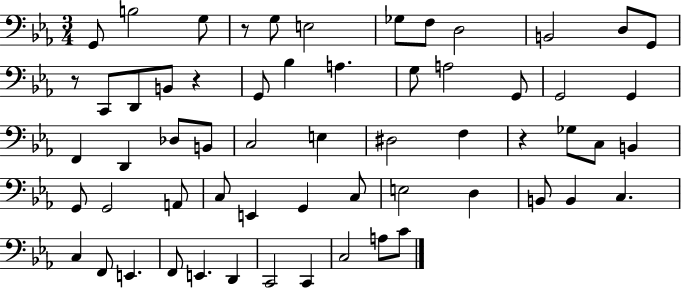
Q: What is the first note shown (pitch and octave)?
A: G2